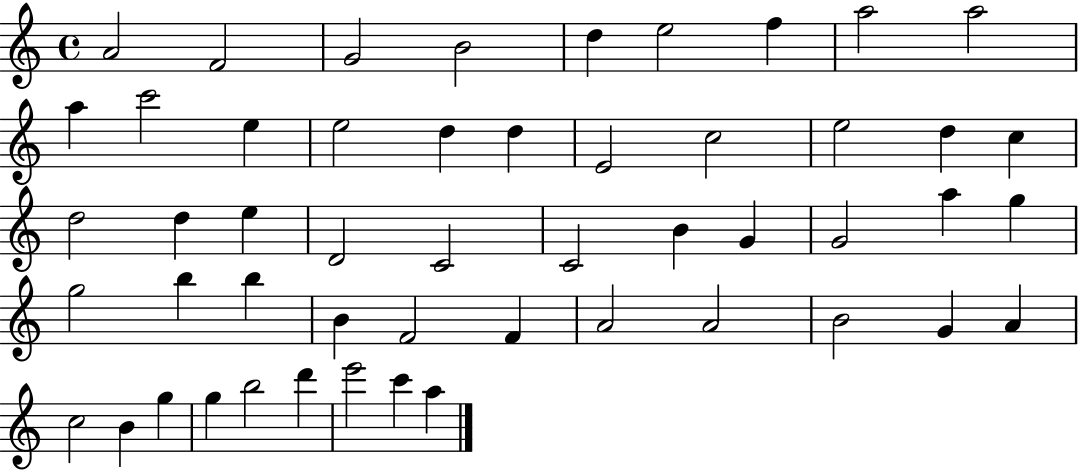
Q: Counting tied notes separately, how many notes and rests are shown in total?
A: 51